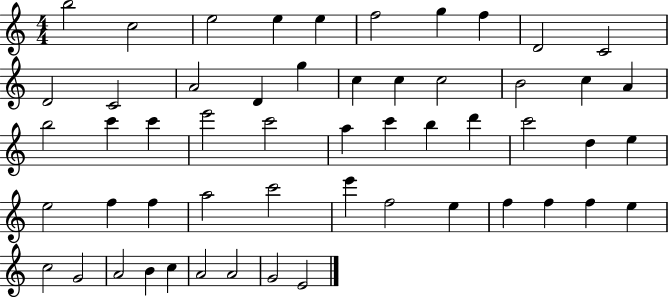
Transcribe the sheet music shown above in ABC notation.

X:1
T:
M:4/4
L:1/8
K:C
b4 c4 | e4 e2 e2 | f4 g2 f2 | D4 C4 |
D4 C4 | A4 D2 g2 | c2 c2 c4 | B4 c2 A2 |
b4 c'2 c'2 | e'4 c'4 | a2 c'2 b2 d'2 | c'4 d2 e2 |
e4 f2 f2 | a4 c'4 | e'2 f4 e2 | f2 f2 f2 e2 |
c4 G4 | A4 B2 c2 | A4 A4 | G4 E4 |]